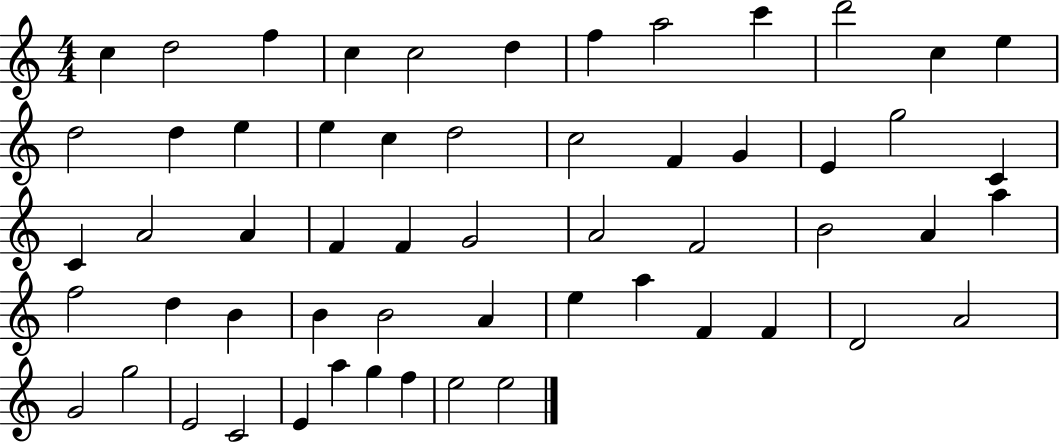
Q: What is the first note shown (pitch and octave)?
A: C5